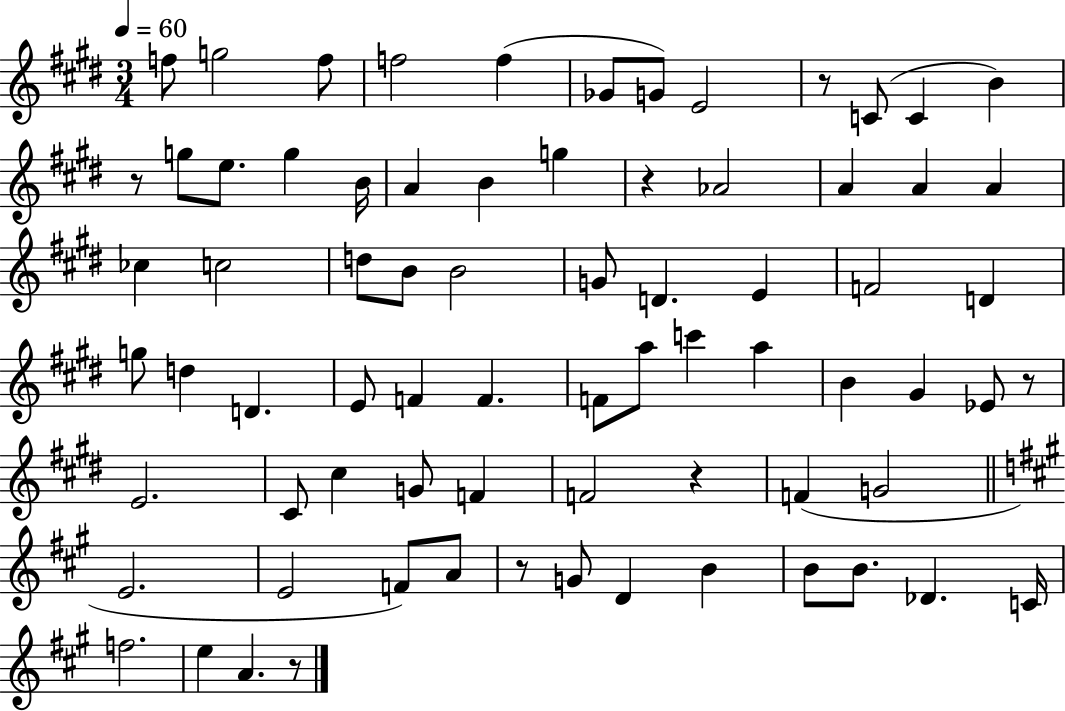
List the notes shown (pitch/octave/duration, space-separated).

F5/e G5/h F5/e F5/h F5/q Gb4/e G4/e E4/h R/e C4/e C4/q B4/q R/e G5/e E5/e. G5/q B4/s A4/q B4/q G5/q R/q Ab4/h A4/q A4/q A4/q Cb5/q C5/h D5/e B4/e B4/h G4/e D4/q. E4/q F4/h D4/q G5/e D5/q D4/q. E4/e F4/q F4/q. F4/e A5/e C6/q A5/q B4/q G#4/q Eb4/e R/e E4/h. C#4/e C#5/q G4/e F4/q F4/h R/q F4/q G4/h E4/h. E4/h F4/e A4/e R/e G4/e D4/q B4/q B4/e B4/e. Db4/q. C4/s F5/h. E5/q A4/q. R/e